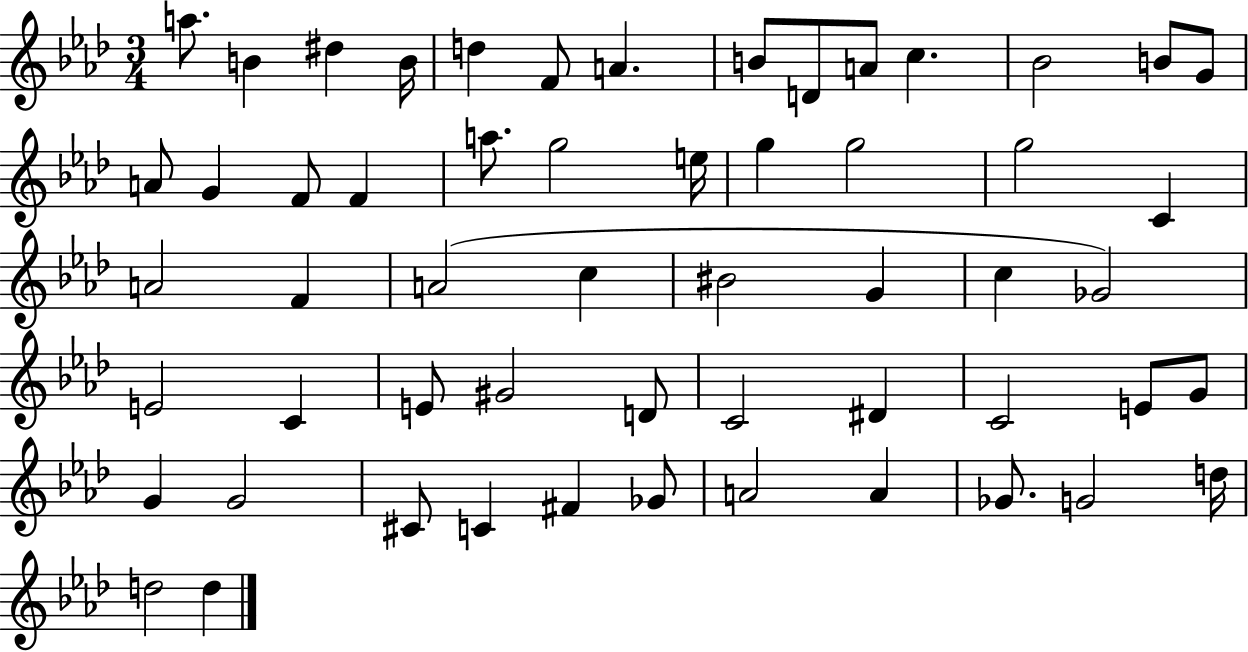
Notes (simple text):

A5/e. B4/q D#5/q B4/s D5/q F4/e A4/q. B4/e D4/e A4/e C5/q. Bb4/h B4/e G4/e A4/e G4/q F4/e F4/q A5/e. G5/h E5/s G5/q G5/h G5/h C4/q A4/h F4/q A4/h C5/q B#4/h G4/q C5/q Gb4/h E4/h C4/q E4/e G#4/h D4/e C4/h D#4/q C4/h E4/e G4/e G4/q G4/h C#4/e C4/q F#4/q Gb4/e A4/h A4/q Gb4/e. G4/h D5/s D5/h D5/q